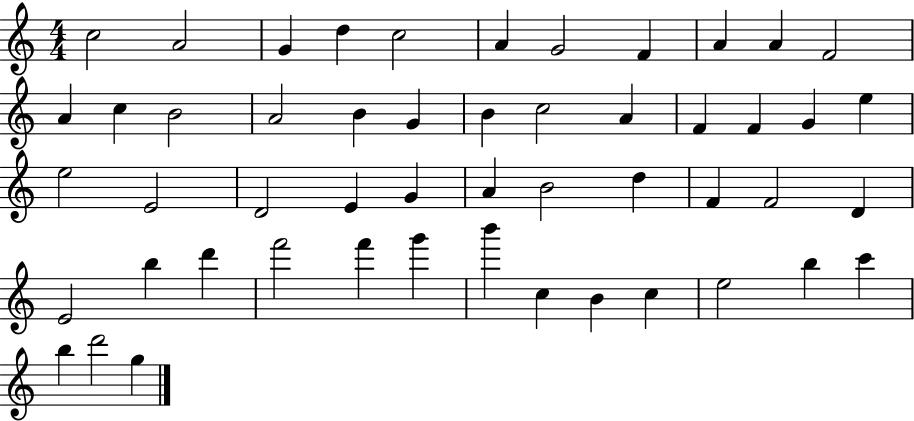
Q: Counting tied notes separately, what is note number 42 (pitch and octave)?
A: B6